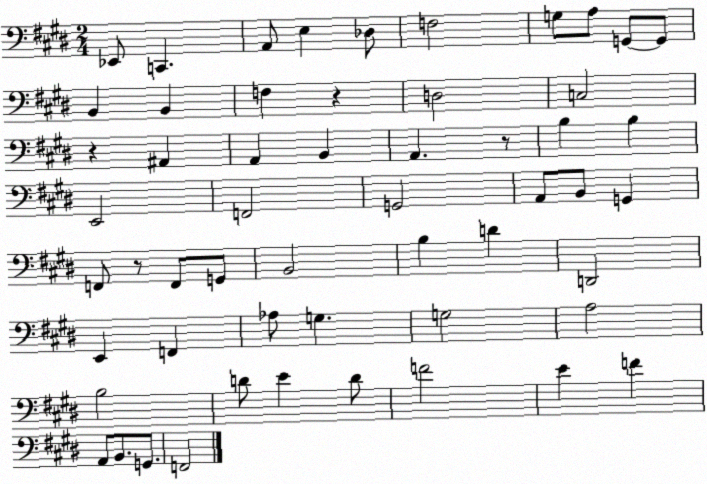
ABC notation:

X:1
T:
M:2/4
L:1/8
K:E clef=bass
_E,, =C,,3 | A,, E,2 _D, | =F,4 | =G, A, =G,,- =G,, |
B,,2 B,,2 | =F,2 z2 | =D,4 | =C,4 |
z2 ^A,,2 | A,,2 B,,2 | A,,3 z | B,2 B,2 |
E,,4 | =F,,4 | =G,,4 | A,, B,, =G,,2 |
=F,, z =F,, =G,, | B,,4 | B,2 =D2 | =D,,4 |
E,,2 =F,,2 | _A, =G,3 | =G,4 | A,4 |
B,4 | =D E2 =D | =F4 | E2 =F2 |
A,, B,,3/2 =G,,3/2 | =F,,4 |]